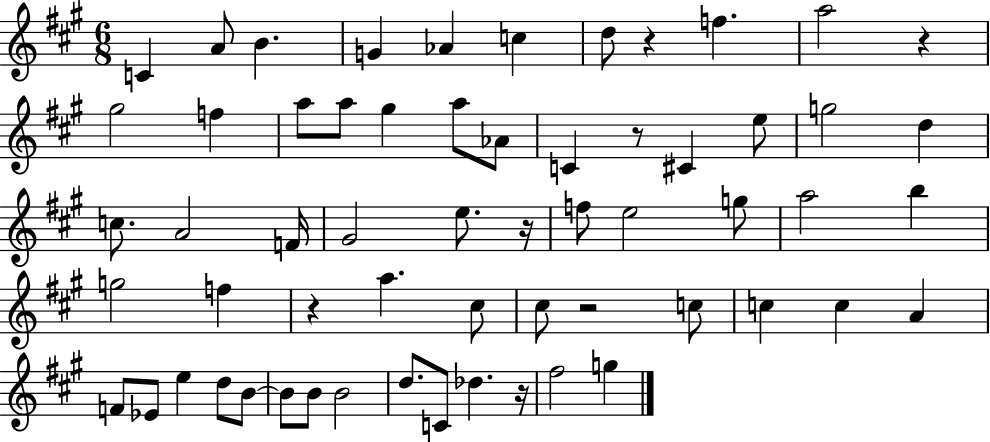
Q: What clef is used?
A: treble